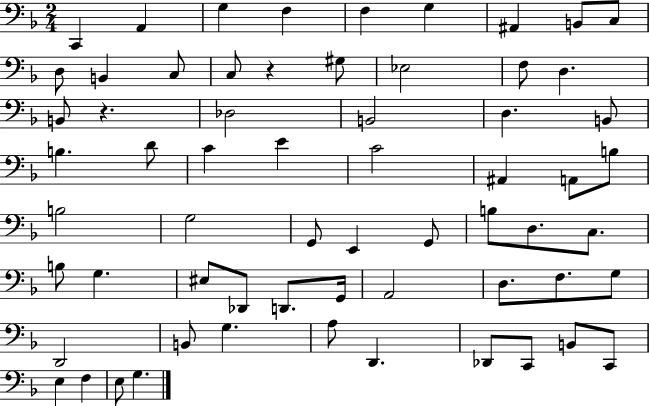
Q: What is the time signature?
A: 2/4